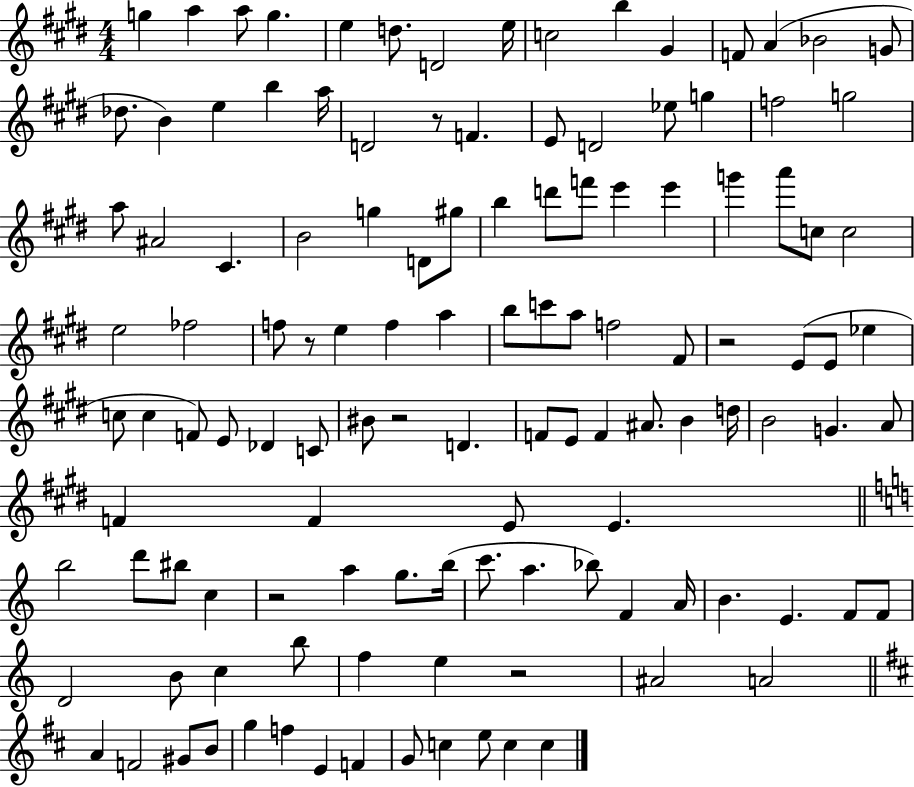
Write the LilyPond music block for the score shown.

{
  \clef treble
  \numericTimeSignature
  \time 4/4
  \key e \major
  g''4 a''4 a''8 g''4. | e''4 d''8. d'2 e''16 | c''2 b''4 gis'4 | f'8 a'4( bes'2 g'8 | \break des''8. b'4) e''4 b''4 a''16 | d'2 r8 f'4. | e'8 d'2 ees''8 g''4 | f''2 g''2 | \break a''8 ais'2 cis'4. | b'2 g''4 d'8 gis''8 | b''4 d'''8 f'''8 e'''4 e'''4 | g'''4 a'''8 c''8 c''2 | \break e''2 fes''2 | f''8 r8 e''4 f''4 a''4 | b''8 c'''8 a''8 f''2 fis'8 | r2 e'8( e'8 ees''4 | \break c''8 c''4 f'8) e'8 des'4 c'8 | bis'8 r2 d'4. | f'8 e'8 f'4 ais'8. b'4 d''16 | b'2 g'4. a'8 | \break f'4 f'4 e'8 e'4. | \bar "||" \break \key a \minor b''2 d'''8 bis''8 c''4 | r2 a''4 g''8. b''16( | c'''8. a''4. bes''8) f'4 a'16 | b'4. e'4. f'8 f'8 | \break d'2 b'8 c''4 b''8 | f''4 e''4 r2 | ais'2 a'2 | \bar "||" \break \key d \major a'4 f'2 gis'8 b'8 | g''4 f''4 e'4 f'4 | g'8 c''4 e''8 c''4 c''4 | \bar "|."
}